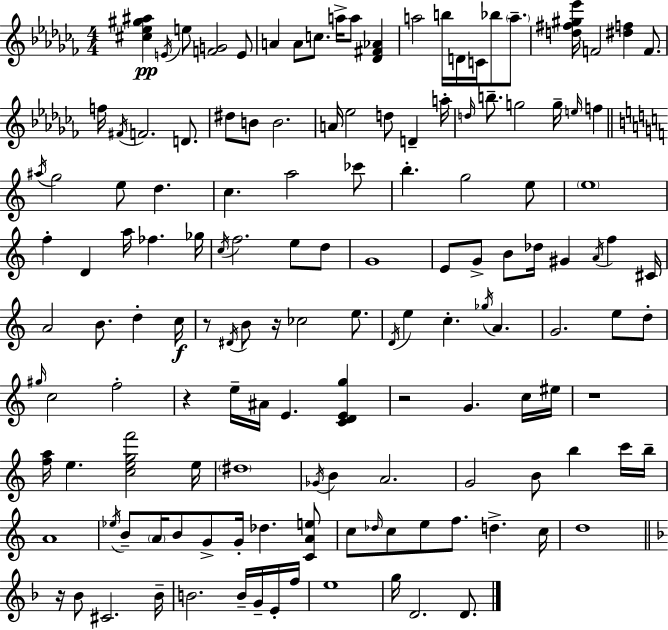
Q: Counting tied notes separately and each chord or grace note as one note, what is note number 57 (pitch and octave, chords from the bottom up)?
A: F5